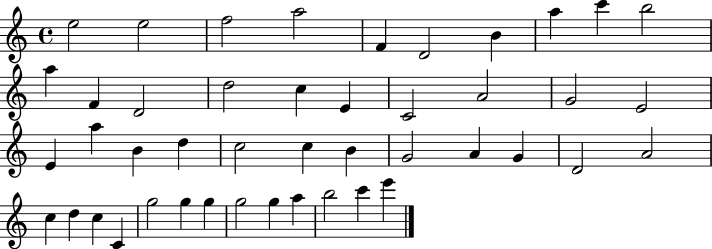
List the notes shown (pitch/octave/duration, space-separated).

E5/h E5/h F5/h A5/h F4/q D4/h B4/q A5/q C6/q B5/h A5/q F4/q D4/h D5/h C5/q E4/q C4/h A4/h G4/h E4/h E4/q A5/q B4/q D5/q C5/h C5/q B4/q G4/h A4/q G4/q D4/h A4/h C5/q D5/q C5/q C4/q G5/h G5/q G5/q G5/h G5/q A5/q B5/h C6/q E6/q